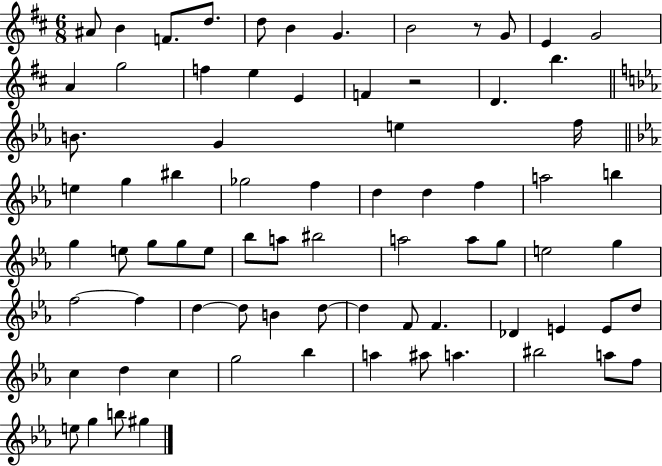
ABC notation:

X:1
T:
M:6/8
L:1/8
K:D
^A B2 =F3/2 d3/2 | d B2 G3 | B4 z G | E2 G4 |
A2 g4 | =f2 e2 E2 | =F2 z4 | D3 b3 ||
K:Eb
=B3/2 G2 =e2 f/2 ||
K:Eb
=e2 g2 ^b2 | _g4 f2 | d2 d2 f2 | =a4 =b2 |
g2 =e g g =e | b =a ^b4 | =a4 =a g | =e4 g2 |
f4- f2 | d2- d =B2 d- | d2 F F3 | _D2 =E2 =E =d |
c2 d2 c2 | g4 b2 | =a2 ^a =a3 | ^b4 =a f |
=e g2 =b ^g2 |]